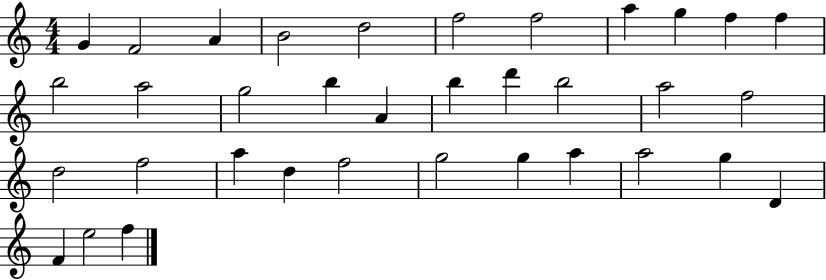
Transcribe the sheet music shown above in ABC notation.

X:1
T:
M:4/4
L:1/8
K:C
G2 F4 A2 | B4 d4 | f4 f4 | a2 g2 f2 f2 |
b4 a4 | g4 b2 A2 | b2 d'2 b4 | a4 f4 |
d4 f4 | a2 d2 f4 | g4 g2 a2 | a4 g2 D2 |
F2 e4 f2 |]